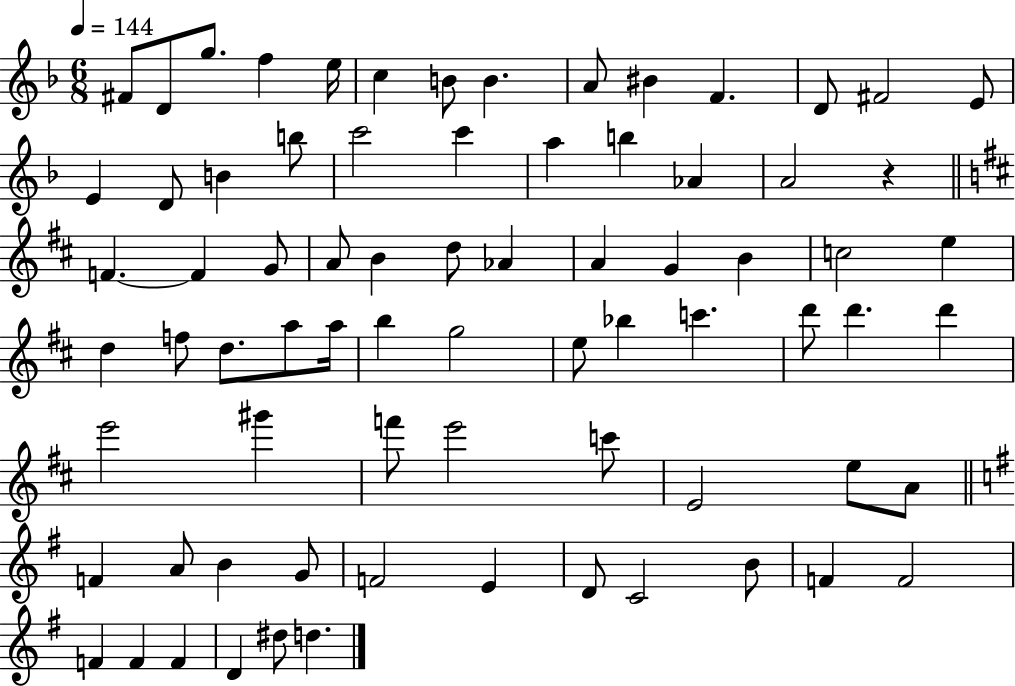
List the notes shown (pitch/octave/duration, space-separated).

F#4/e D4/e G5/e. F5/q E5/s C5/q B4/e B4/q. A4/e B#4/q F4/q. D4/e F#4/h E4/e E4/q D4/e B4/q B5/e C6/h C6/q A5/q B5/q Ab4/q A4/h R/q F4/q. F4/q G4/e A4/e B4/q D5/e Ab4/q A4/q G4/q B4/q C5/h E5/q D5/q F5/e D5/e. A5/e A5/s B5/q G5/h E5/e Bb5/q C6/q. D6/e D6/q. D6/q E6/h G#6/q F6/e E6/h C6/e E4/h E5/e A4/e F4/q A4/e B4/q G4/e F4/h E4/q D4/e C4/h B4/e F4/q F4/h F4/q F4/q F4/q D4/q D#5/e D5/q.